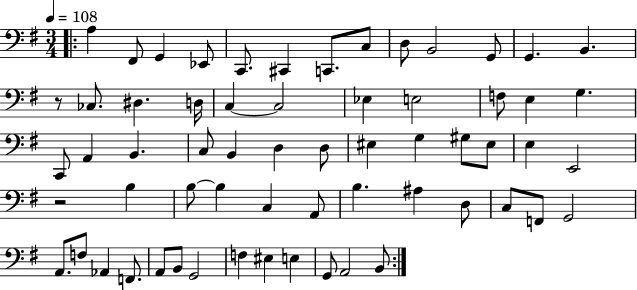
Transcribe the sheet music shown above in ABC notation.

X:1
T:
M:3/4
L:1/8
Q:1/4=108
K:G clef=bass
|: A,2 F,, G,,2 _E,, | C,,3/2 ^C,,2 =C,,3/2 =C, | D, B,,4 G,, | G,,3 B,,3 |
z _C,3/2 ^D,3 =D,/2 | C,2- C,4 | _E,2 =E,4 | =F, E,2 G,3 |
C,, A,,2 B,,3 | C, B,,2 D,2 D, | ^E,2 G,2 ^G, ^E, | E,2 E,,4 |
z4 B,2 | B,- B,2 C,2 A,, | B,3 ^A,2 D, | C, =F,, G,,4 |
A,,3/2 =F, _A,,2 =F,,3/2 | A,, B,, G,,4 | =F,2 ^E,2 =E,2 | G,, A,,4 B,, :|